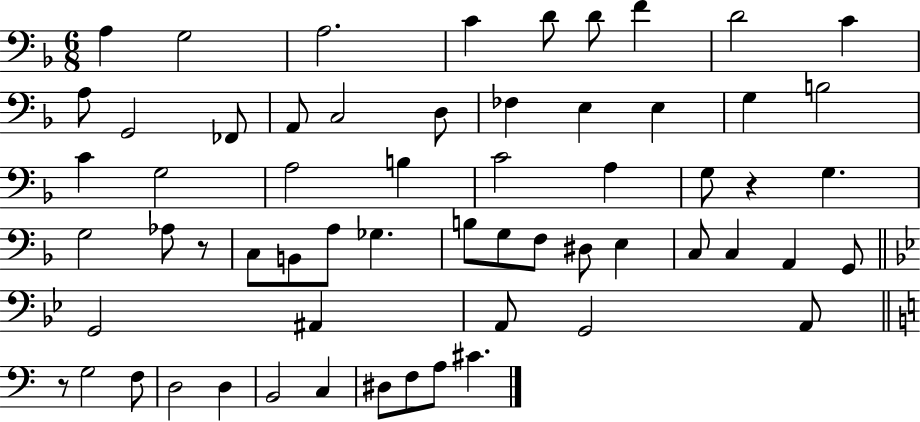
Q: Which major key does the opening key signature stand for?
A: F major